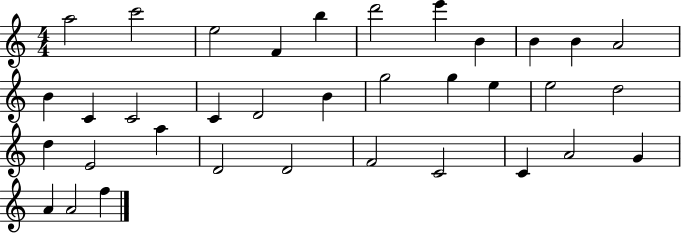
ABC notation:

X:1
T:
M:4/4
L:1/8
K:C
a4 c'4 | e4 F2 b2 | d'4 e'2 B2 | B2 B2 A4 |
B2 C2 C4 | C2 D4 B2 | g4 g2 e2 | e4 d4 |
d2 E4 a2 | D4 D4 | F4 C4 | C2 A4 G2 |
A2 A4 f2 |]